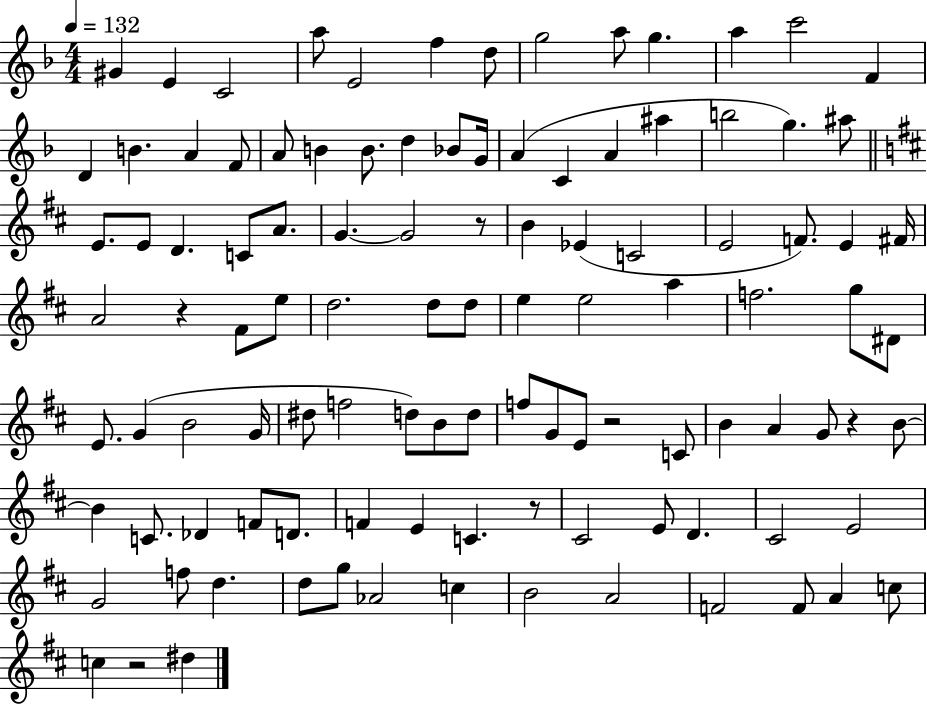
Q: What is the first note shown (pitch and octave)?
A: G#4